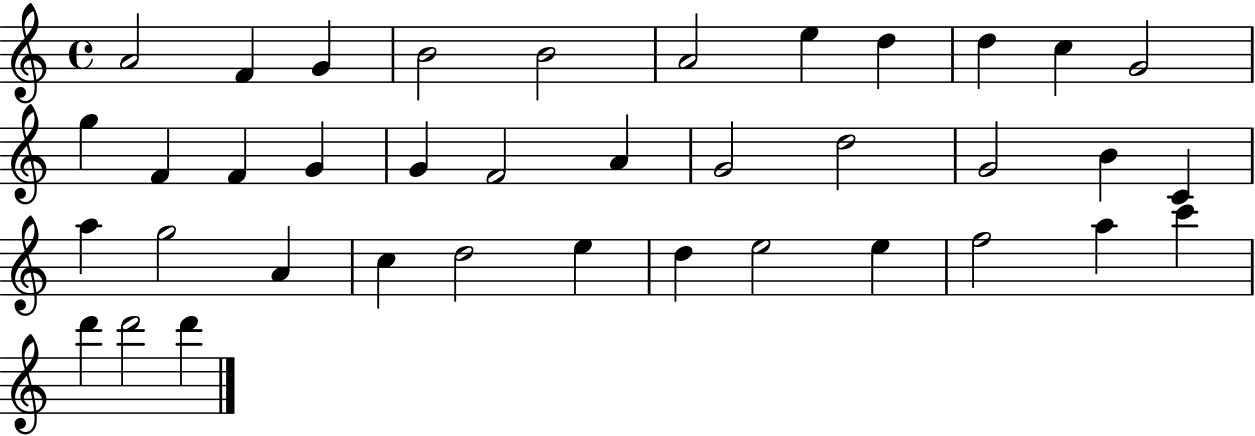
{
  \clef treble
  \time 4/4
  \defaultTimeSignature
  \key c \major
  a'2 f'4 g'4 | b'2 b'2 | a'2 e''4 d''4 | d''4 c''4 g'2 | \break g''4 f'4 f'4 g'4 | g'4 f'2 a'4 | g'2 d''2 | g'2 b'4 c'4 | \break a''4 g''2 a'4 | c''4 d''2 e''4 | d''4 e''2 e''4 | f''2 a''4 c'''4 | \break d'''4 d'''2 d'''4 | \bar "|."
}